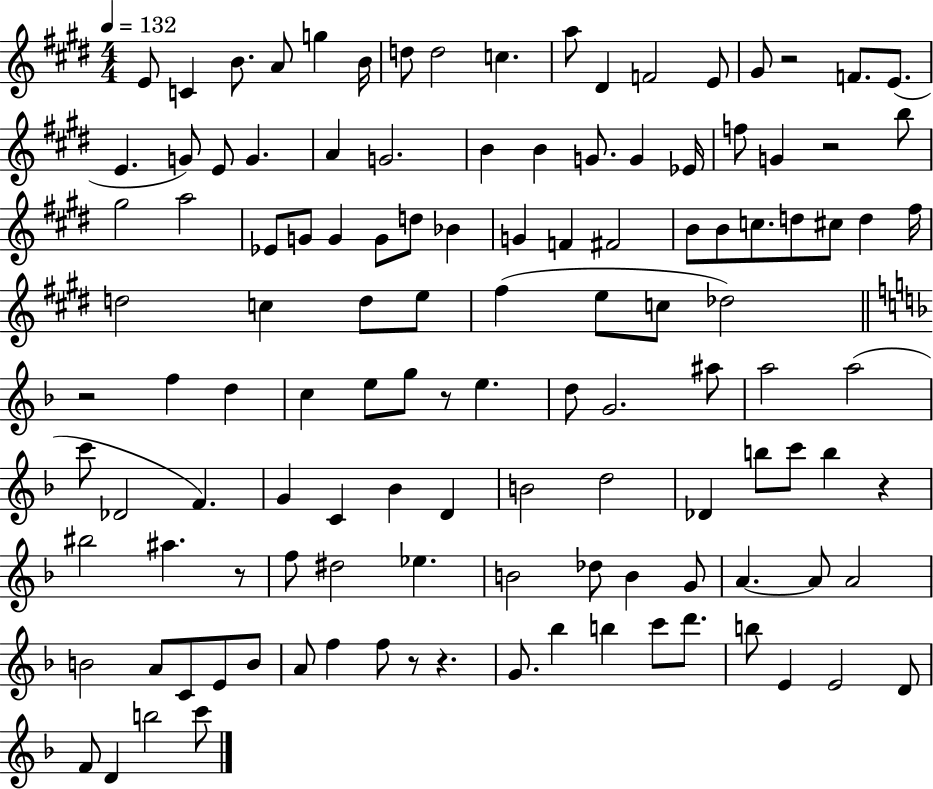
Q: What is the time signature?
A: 4/4